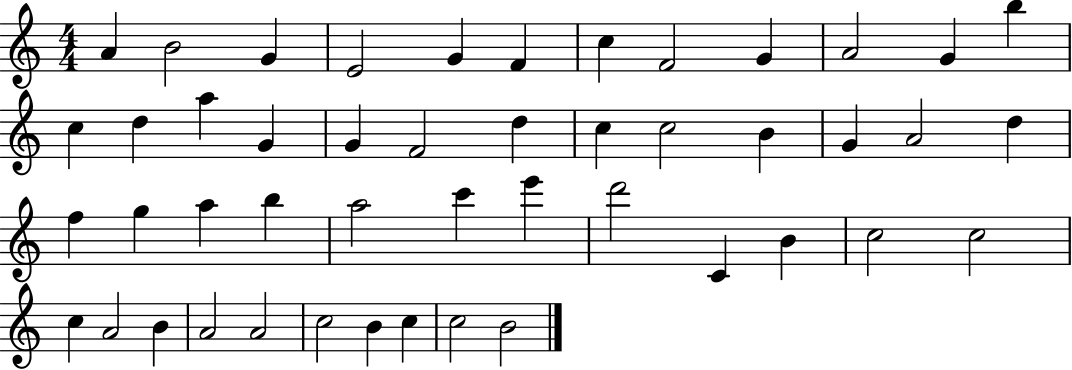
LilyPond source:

{
  \clef treble
  \numericTimeSignature
  \time 4/4
  \key c \major
  a'4 b'2 g'4 | e'2 g'4 f'4 | c''4 f'2 g'4 | a'2 g'4 b''4 | \break c''4 d''4 a''4 g'4 | g'4 f'2 d''4 | c''4 c''2 b'4 | g'4 a'2 d''4 | \break f''4 g''4 a''4 b''4 | a''2 c'''4 e'''4 | d'''2 c'4 b'4 | c''2 c''2 | \break c''4 a'2 b'4 | a'2 a'2 | c''2 b'4 c''4 | c''2 b'2 | \break \bar "|."
}